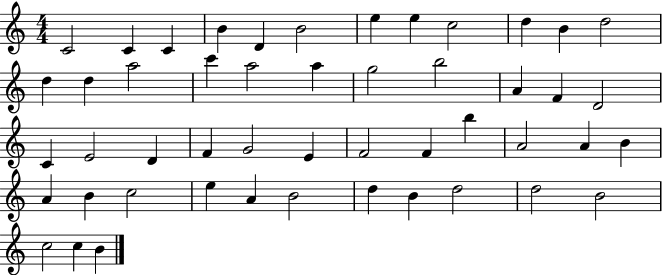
{
  \clef treble
  \numericTimeSignature
  \time 4/4
  \key c \major
  c'2 c'4 c'4 | b'4 d'4 b'2 | e''4 e''4 c''2 | d''4 b'4 d''2 | \break d''4 d''4 a''2 | c'''4 a''2 a''4 | g''2 b''2 | a'4 f'4 d'2 | \break c'4 e'2 d'4 | f'4 g'2 e'4 | f'2 f'4 b''4 | a'2 a'4 b'4 | \break a'4 b'4 c''2 | e''4 a'4 b'2 | d''4 b'4 d''2 | d''2 b'2 | \break c''2 c''4 b'4 | \bar "|."
}